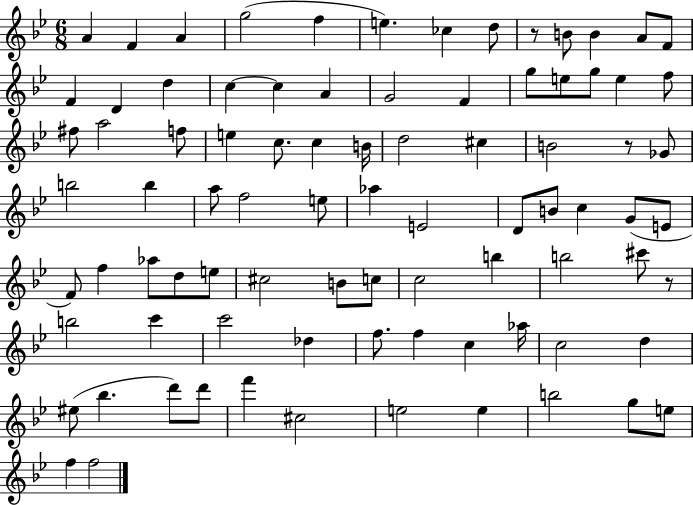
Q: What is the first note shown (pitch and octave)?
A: A4